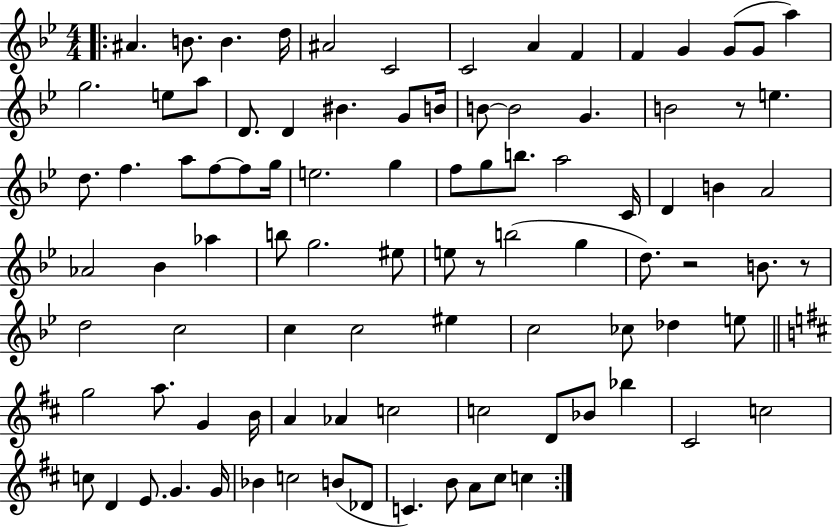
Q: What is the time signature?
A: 4/4